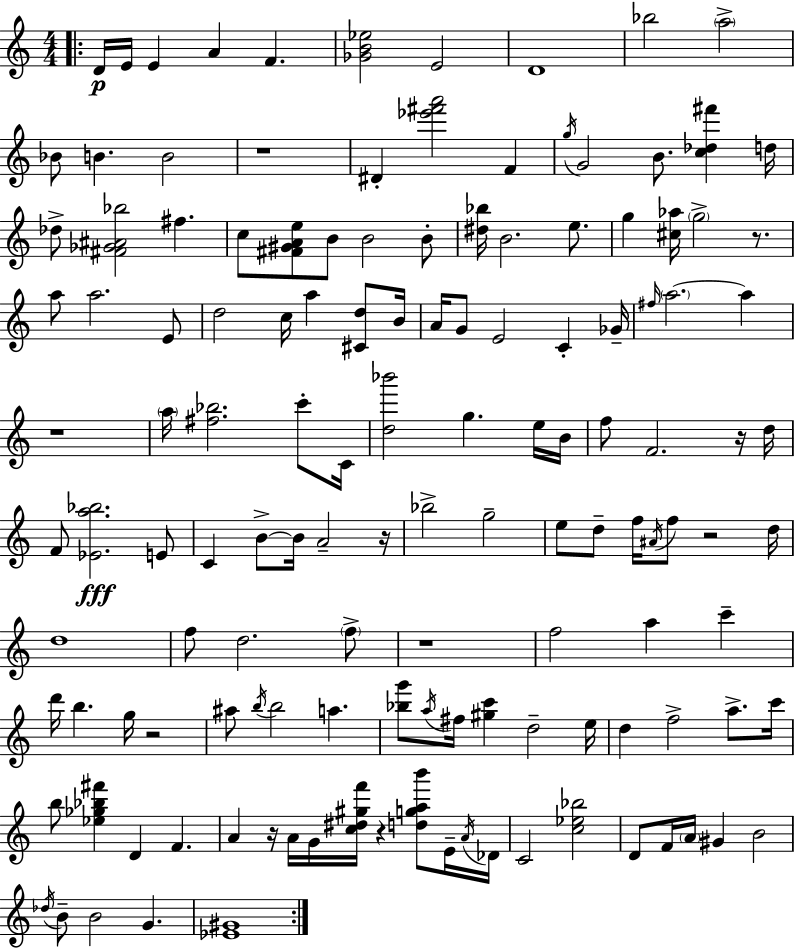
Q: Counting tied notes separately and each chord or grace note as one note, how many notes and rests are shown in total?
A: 135